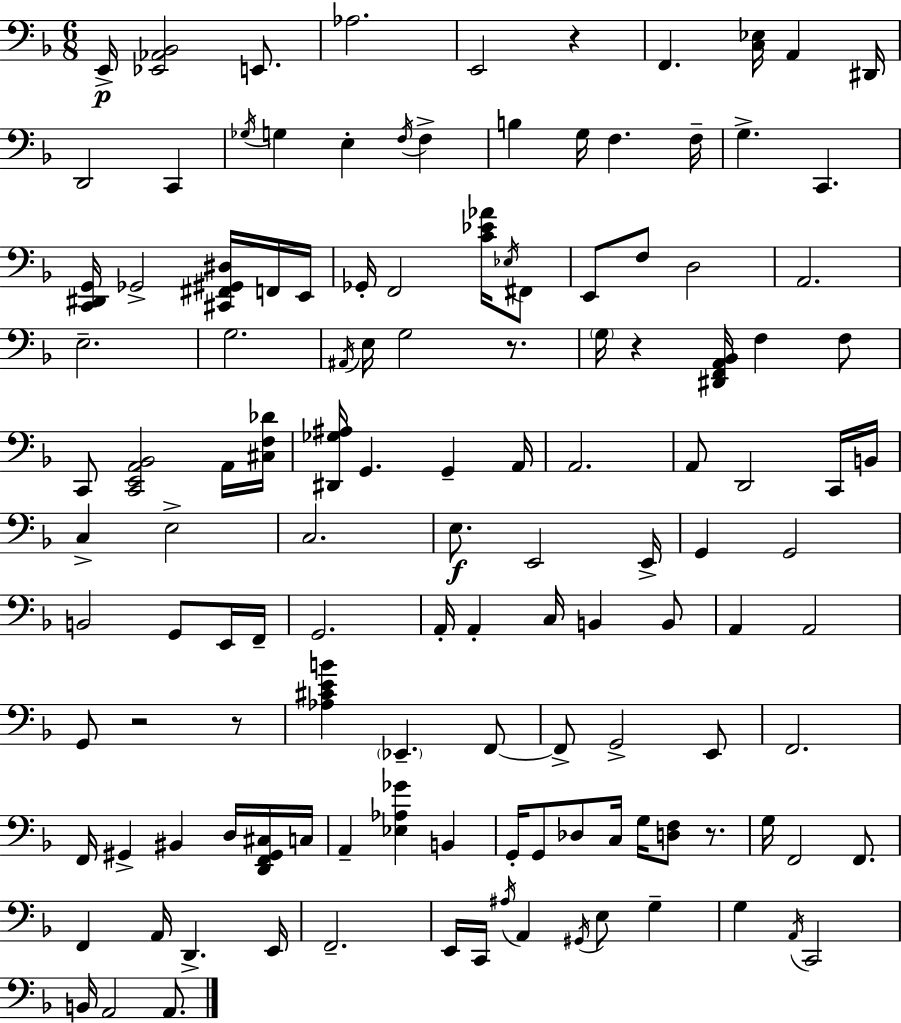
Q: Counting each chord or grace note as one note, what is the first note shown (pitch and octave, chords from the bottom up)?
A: E2